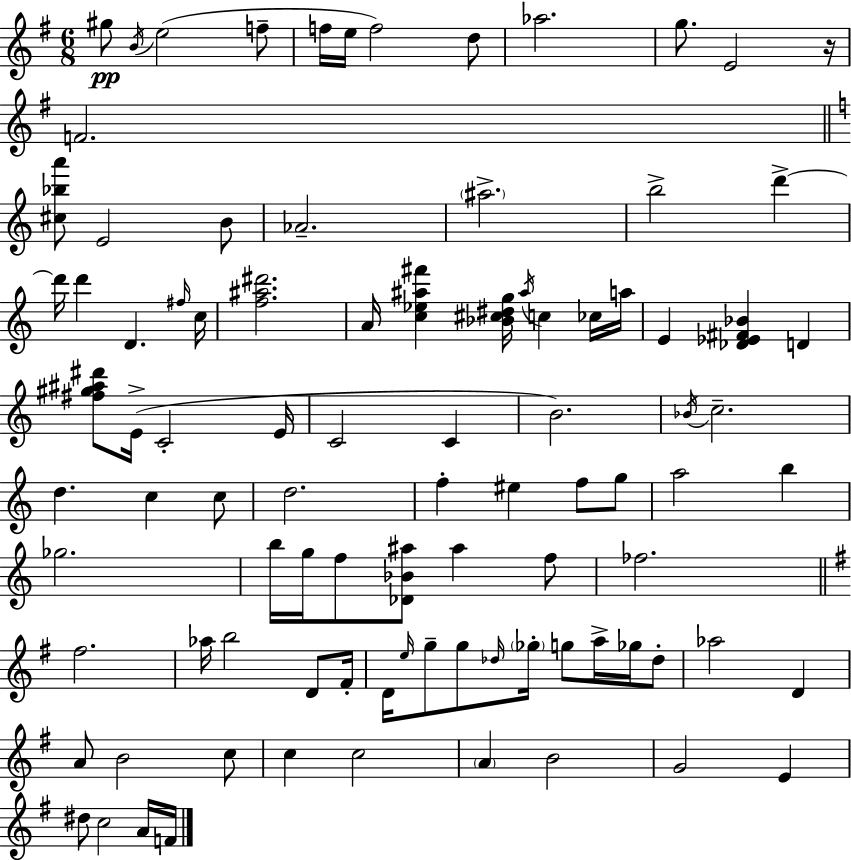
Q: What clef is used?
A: treble